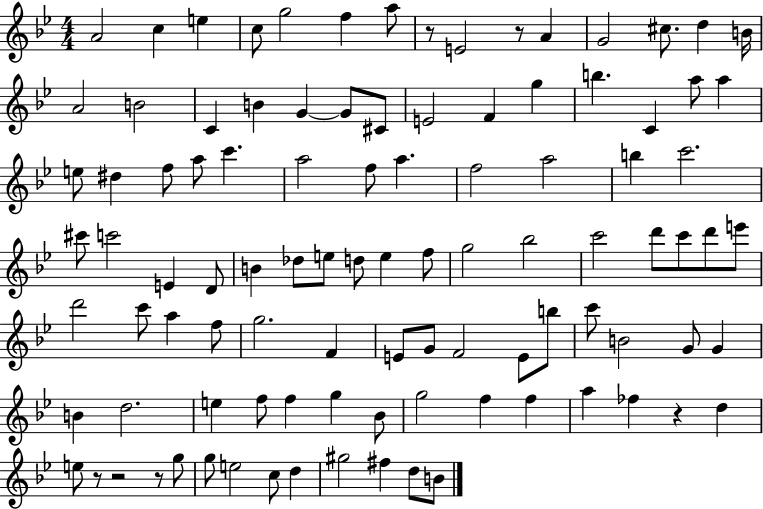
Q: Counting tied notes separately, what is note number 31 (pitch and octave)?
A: A5